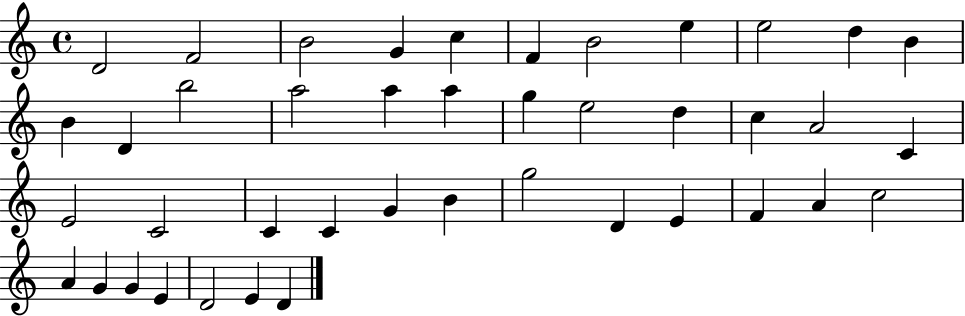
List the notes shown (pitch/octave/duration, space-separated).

D4/h F4/h B4/h G4/q C5/q F4/q B4/h E5/q E5/h D5/q B4/q B4/q D4/q B5/h A5/h A5/q A5/q G5/q E5/h D5/q C5/q A4/h C4/q E4/h C4/h C4/q C4/q G4/q B4/q G5/h D4/q E4/q F4/q A4/q C5/h A4/q G4/q G4/q E4/q D4/h E4/q D4/q